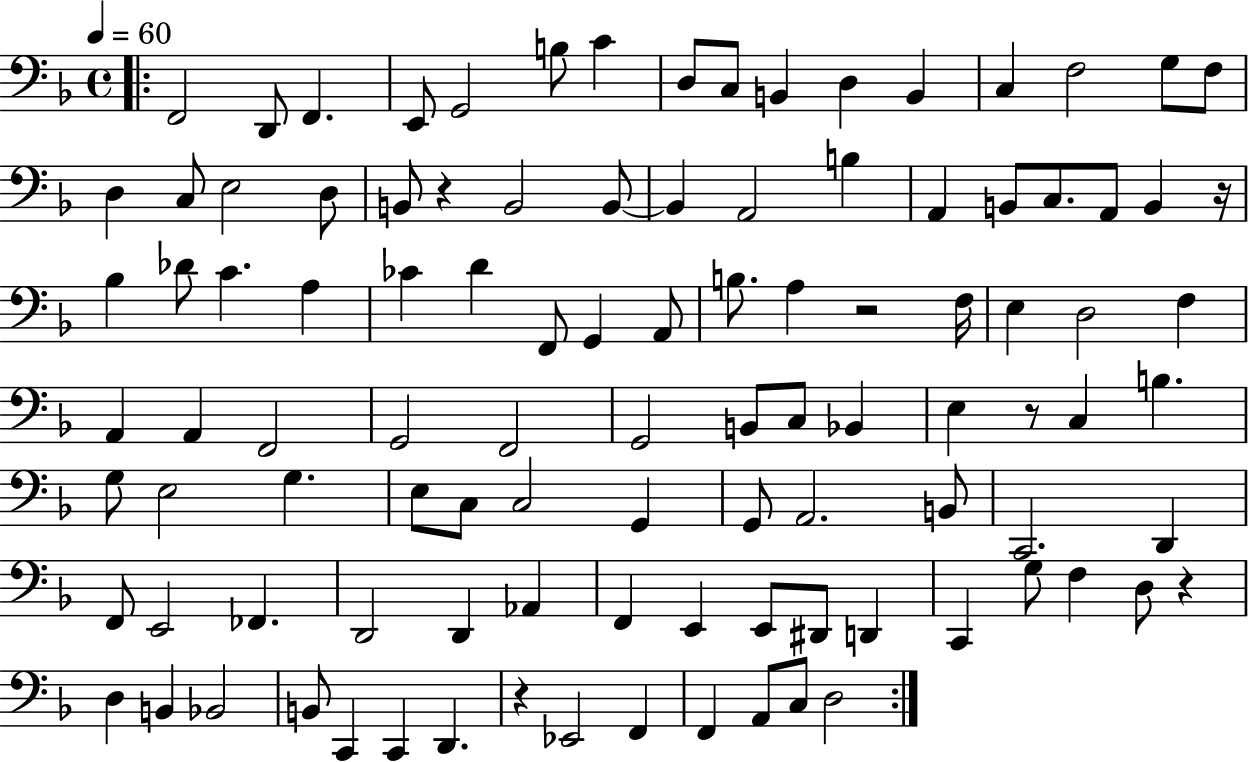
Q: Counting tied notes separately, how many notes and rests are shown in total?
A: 104